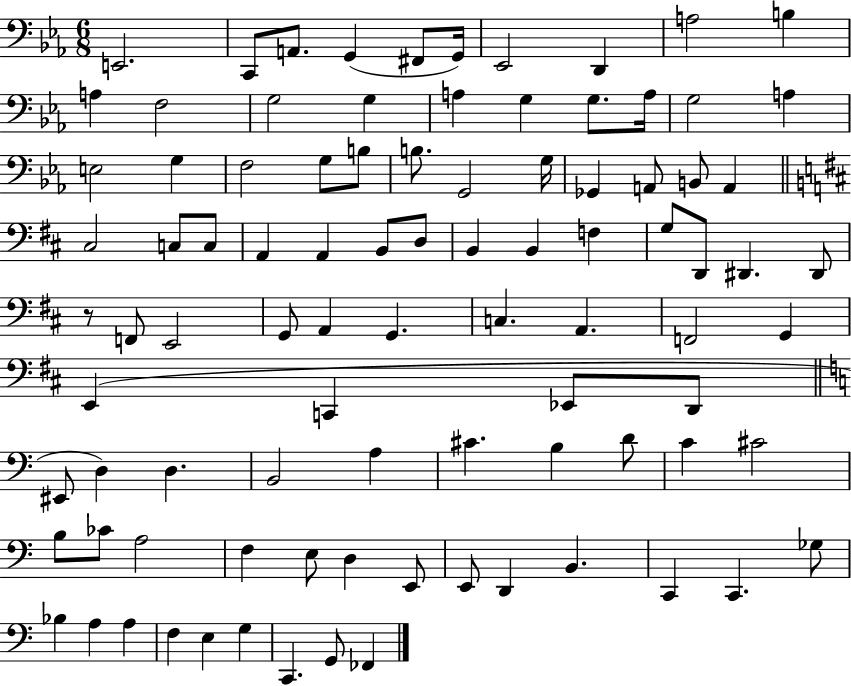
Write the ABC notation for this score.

X:1
T:
M:6/8
L:1/8
K:Eb clef=bass
=E,,6 | C,, =A,,3/2 (G,,2 ^F,, G,,/2) | E,,4 D,,2 | =A,4 =B,2 |
=A,2 F,4 | G,4 G,2 | =A,2 G,2 G,3/2 =A,/2 | G,4 =A,2 |
=E,4 G,2 | F,4 G, =B, | =B,3/2 G,,4 G,/2 | _G,,2 =A,, =B,, =A,,2 ||
K:D clef=bass
C,4 =C, =C, | A,,2 A,,2 B,, D, | B,,2 B,,2 =F,2 | G, D,, ^D,,3 ^D,, |
z =F,, E,,4 | G,, A,,2 G,,3 | =C,3 A,,3 | =F,,4 G,,2 |
(E,,2 =C,,2 _E,, D,, ||
K:C clef=bass
^E,, D,2) D,3 | B,,4 A,2 | ^C3 B,2 D | C2 ^C4 |
B, _C A,4 | F,2 E, D,2 E,, | E,, D,,2 B,,3 | C,,2 C,,3 _G, |
_B,2 A,2 A,2 | F,2 E,2 G,2 | C,,3 G,, _F,,2 |]